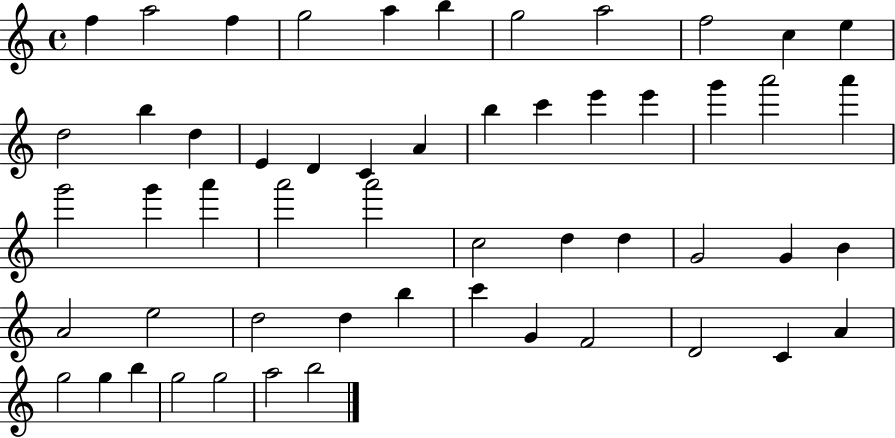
F5/q A5/h F5/q G5/h A5/q B5/q G5/h A5/h F5/h C5/q E5/q D5/h B5/q D5/q E4/q D4/q C4/q A4/q B5/q C6/q E6/q E6/q G6/q A6/h A6/q G6/h G6/q A6/q A6/h A6/h C5/h D5/q D5/q G4/h G4/q B4/q A4/h E5/h D5/h D5/q B5/q C6/q G4/q F4/h D4/h C4/q A4/q G5/h G5/q B5/q G5/h G5/h A5/h B5/h